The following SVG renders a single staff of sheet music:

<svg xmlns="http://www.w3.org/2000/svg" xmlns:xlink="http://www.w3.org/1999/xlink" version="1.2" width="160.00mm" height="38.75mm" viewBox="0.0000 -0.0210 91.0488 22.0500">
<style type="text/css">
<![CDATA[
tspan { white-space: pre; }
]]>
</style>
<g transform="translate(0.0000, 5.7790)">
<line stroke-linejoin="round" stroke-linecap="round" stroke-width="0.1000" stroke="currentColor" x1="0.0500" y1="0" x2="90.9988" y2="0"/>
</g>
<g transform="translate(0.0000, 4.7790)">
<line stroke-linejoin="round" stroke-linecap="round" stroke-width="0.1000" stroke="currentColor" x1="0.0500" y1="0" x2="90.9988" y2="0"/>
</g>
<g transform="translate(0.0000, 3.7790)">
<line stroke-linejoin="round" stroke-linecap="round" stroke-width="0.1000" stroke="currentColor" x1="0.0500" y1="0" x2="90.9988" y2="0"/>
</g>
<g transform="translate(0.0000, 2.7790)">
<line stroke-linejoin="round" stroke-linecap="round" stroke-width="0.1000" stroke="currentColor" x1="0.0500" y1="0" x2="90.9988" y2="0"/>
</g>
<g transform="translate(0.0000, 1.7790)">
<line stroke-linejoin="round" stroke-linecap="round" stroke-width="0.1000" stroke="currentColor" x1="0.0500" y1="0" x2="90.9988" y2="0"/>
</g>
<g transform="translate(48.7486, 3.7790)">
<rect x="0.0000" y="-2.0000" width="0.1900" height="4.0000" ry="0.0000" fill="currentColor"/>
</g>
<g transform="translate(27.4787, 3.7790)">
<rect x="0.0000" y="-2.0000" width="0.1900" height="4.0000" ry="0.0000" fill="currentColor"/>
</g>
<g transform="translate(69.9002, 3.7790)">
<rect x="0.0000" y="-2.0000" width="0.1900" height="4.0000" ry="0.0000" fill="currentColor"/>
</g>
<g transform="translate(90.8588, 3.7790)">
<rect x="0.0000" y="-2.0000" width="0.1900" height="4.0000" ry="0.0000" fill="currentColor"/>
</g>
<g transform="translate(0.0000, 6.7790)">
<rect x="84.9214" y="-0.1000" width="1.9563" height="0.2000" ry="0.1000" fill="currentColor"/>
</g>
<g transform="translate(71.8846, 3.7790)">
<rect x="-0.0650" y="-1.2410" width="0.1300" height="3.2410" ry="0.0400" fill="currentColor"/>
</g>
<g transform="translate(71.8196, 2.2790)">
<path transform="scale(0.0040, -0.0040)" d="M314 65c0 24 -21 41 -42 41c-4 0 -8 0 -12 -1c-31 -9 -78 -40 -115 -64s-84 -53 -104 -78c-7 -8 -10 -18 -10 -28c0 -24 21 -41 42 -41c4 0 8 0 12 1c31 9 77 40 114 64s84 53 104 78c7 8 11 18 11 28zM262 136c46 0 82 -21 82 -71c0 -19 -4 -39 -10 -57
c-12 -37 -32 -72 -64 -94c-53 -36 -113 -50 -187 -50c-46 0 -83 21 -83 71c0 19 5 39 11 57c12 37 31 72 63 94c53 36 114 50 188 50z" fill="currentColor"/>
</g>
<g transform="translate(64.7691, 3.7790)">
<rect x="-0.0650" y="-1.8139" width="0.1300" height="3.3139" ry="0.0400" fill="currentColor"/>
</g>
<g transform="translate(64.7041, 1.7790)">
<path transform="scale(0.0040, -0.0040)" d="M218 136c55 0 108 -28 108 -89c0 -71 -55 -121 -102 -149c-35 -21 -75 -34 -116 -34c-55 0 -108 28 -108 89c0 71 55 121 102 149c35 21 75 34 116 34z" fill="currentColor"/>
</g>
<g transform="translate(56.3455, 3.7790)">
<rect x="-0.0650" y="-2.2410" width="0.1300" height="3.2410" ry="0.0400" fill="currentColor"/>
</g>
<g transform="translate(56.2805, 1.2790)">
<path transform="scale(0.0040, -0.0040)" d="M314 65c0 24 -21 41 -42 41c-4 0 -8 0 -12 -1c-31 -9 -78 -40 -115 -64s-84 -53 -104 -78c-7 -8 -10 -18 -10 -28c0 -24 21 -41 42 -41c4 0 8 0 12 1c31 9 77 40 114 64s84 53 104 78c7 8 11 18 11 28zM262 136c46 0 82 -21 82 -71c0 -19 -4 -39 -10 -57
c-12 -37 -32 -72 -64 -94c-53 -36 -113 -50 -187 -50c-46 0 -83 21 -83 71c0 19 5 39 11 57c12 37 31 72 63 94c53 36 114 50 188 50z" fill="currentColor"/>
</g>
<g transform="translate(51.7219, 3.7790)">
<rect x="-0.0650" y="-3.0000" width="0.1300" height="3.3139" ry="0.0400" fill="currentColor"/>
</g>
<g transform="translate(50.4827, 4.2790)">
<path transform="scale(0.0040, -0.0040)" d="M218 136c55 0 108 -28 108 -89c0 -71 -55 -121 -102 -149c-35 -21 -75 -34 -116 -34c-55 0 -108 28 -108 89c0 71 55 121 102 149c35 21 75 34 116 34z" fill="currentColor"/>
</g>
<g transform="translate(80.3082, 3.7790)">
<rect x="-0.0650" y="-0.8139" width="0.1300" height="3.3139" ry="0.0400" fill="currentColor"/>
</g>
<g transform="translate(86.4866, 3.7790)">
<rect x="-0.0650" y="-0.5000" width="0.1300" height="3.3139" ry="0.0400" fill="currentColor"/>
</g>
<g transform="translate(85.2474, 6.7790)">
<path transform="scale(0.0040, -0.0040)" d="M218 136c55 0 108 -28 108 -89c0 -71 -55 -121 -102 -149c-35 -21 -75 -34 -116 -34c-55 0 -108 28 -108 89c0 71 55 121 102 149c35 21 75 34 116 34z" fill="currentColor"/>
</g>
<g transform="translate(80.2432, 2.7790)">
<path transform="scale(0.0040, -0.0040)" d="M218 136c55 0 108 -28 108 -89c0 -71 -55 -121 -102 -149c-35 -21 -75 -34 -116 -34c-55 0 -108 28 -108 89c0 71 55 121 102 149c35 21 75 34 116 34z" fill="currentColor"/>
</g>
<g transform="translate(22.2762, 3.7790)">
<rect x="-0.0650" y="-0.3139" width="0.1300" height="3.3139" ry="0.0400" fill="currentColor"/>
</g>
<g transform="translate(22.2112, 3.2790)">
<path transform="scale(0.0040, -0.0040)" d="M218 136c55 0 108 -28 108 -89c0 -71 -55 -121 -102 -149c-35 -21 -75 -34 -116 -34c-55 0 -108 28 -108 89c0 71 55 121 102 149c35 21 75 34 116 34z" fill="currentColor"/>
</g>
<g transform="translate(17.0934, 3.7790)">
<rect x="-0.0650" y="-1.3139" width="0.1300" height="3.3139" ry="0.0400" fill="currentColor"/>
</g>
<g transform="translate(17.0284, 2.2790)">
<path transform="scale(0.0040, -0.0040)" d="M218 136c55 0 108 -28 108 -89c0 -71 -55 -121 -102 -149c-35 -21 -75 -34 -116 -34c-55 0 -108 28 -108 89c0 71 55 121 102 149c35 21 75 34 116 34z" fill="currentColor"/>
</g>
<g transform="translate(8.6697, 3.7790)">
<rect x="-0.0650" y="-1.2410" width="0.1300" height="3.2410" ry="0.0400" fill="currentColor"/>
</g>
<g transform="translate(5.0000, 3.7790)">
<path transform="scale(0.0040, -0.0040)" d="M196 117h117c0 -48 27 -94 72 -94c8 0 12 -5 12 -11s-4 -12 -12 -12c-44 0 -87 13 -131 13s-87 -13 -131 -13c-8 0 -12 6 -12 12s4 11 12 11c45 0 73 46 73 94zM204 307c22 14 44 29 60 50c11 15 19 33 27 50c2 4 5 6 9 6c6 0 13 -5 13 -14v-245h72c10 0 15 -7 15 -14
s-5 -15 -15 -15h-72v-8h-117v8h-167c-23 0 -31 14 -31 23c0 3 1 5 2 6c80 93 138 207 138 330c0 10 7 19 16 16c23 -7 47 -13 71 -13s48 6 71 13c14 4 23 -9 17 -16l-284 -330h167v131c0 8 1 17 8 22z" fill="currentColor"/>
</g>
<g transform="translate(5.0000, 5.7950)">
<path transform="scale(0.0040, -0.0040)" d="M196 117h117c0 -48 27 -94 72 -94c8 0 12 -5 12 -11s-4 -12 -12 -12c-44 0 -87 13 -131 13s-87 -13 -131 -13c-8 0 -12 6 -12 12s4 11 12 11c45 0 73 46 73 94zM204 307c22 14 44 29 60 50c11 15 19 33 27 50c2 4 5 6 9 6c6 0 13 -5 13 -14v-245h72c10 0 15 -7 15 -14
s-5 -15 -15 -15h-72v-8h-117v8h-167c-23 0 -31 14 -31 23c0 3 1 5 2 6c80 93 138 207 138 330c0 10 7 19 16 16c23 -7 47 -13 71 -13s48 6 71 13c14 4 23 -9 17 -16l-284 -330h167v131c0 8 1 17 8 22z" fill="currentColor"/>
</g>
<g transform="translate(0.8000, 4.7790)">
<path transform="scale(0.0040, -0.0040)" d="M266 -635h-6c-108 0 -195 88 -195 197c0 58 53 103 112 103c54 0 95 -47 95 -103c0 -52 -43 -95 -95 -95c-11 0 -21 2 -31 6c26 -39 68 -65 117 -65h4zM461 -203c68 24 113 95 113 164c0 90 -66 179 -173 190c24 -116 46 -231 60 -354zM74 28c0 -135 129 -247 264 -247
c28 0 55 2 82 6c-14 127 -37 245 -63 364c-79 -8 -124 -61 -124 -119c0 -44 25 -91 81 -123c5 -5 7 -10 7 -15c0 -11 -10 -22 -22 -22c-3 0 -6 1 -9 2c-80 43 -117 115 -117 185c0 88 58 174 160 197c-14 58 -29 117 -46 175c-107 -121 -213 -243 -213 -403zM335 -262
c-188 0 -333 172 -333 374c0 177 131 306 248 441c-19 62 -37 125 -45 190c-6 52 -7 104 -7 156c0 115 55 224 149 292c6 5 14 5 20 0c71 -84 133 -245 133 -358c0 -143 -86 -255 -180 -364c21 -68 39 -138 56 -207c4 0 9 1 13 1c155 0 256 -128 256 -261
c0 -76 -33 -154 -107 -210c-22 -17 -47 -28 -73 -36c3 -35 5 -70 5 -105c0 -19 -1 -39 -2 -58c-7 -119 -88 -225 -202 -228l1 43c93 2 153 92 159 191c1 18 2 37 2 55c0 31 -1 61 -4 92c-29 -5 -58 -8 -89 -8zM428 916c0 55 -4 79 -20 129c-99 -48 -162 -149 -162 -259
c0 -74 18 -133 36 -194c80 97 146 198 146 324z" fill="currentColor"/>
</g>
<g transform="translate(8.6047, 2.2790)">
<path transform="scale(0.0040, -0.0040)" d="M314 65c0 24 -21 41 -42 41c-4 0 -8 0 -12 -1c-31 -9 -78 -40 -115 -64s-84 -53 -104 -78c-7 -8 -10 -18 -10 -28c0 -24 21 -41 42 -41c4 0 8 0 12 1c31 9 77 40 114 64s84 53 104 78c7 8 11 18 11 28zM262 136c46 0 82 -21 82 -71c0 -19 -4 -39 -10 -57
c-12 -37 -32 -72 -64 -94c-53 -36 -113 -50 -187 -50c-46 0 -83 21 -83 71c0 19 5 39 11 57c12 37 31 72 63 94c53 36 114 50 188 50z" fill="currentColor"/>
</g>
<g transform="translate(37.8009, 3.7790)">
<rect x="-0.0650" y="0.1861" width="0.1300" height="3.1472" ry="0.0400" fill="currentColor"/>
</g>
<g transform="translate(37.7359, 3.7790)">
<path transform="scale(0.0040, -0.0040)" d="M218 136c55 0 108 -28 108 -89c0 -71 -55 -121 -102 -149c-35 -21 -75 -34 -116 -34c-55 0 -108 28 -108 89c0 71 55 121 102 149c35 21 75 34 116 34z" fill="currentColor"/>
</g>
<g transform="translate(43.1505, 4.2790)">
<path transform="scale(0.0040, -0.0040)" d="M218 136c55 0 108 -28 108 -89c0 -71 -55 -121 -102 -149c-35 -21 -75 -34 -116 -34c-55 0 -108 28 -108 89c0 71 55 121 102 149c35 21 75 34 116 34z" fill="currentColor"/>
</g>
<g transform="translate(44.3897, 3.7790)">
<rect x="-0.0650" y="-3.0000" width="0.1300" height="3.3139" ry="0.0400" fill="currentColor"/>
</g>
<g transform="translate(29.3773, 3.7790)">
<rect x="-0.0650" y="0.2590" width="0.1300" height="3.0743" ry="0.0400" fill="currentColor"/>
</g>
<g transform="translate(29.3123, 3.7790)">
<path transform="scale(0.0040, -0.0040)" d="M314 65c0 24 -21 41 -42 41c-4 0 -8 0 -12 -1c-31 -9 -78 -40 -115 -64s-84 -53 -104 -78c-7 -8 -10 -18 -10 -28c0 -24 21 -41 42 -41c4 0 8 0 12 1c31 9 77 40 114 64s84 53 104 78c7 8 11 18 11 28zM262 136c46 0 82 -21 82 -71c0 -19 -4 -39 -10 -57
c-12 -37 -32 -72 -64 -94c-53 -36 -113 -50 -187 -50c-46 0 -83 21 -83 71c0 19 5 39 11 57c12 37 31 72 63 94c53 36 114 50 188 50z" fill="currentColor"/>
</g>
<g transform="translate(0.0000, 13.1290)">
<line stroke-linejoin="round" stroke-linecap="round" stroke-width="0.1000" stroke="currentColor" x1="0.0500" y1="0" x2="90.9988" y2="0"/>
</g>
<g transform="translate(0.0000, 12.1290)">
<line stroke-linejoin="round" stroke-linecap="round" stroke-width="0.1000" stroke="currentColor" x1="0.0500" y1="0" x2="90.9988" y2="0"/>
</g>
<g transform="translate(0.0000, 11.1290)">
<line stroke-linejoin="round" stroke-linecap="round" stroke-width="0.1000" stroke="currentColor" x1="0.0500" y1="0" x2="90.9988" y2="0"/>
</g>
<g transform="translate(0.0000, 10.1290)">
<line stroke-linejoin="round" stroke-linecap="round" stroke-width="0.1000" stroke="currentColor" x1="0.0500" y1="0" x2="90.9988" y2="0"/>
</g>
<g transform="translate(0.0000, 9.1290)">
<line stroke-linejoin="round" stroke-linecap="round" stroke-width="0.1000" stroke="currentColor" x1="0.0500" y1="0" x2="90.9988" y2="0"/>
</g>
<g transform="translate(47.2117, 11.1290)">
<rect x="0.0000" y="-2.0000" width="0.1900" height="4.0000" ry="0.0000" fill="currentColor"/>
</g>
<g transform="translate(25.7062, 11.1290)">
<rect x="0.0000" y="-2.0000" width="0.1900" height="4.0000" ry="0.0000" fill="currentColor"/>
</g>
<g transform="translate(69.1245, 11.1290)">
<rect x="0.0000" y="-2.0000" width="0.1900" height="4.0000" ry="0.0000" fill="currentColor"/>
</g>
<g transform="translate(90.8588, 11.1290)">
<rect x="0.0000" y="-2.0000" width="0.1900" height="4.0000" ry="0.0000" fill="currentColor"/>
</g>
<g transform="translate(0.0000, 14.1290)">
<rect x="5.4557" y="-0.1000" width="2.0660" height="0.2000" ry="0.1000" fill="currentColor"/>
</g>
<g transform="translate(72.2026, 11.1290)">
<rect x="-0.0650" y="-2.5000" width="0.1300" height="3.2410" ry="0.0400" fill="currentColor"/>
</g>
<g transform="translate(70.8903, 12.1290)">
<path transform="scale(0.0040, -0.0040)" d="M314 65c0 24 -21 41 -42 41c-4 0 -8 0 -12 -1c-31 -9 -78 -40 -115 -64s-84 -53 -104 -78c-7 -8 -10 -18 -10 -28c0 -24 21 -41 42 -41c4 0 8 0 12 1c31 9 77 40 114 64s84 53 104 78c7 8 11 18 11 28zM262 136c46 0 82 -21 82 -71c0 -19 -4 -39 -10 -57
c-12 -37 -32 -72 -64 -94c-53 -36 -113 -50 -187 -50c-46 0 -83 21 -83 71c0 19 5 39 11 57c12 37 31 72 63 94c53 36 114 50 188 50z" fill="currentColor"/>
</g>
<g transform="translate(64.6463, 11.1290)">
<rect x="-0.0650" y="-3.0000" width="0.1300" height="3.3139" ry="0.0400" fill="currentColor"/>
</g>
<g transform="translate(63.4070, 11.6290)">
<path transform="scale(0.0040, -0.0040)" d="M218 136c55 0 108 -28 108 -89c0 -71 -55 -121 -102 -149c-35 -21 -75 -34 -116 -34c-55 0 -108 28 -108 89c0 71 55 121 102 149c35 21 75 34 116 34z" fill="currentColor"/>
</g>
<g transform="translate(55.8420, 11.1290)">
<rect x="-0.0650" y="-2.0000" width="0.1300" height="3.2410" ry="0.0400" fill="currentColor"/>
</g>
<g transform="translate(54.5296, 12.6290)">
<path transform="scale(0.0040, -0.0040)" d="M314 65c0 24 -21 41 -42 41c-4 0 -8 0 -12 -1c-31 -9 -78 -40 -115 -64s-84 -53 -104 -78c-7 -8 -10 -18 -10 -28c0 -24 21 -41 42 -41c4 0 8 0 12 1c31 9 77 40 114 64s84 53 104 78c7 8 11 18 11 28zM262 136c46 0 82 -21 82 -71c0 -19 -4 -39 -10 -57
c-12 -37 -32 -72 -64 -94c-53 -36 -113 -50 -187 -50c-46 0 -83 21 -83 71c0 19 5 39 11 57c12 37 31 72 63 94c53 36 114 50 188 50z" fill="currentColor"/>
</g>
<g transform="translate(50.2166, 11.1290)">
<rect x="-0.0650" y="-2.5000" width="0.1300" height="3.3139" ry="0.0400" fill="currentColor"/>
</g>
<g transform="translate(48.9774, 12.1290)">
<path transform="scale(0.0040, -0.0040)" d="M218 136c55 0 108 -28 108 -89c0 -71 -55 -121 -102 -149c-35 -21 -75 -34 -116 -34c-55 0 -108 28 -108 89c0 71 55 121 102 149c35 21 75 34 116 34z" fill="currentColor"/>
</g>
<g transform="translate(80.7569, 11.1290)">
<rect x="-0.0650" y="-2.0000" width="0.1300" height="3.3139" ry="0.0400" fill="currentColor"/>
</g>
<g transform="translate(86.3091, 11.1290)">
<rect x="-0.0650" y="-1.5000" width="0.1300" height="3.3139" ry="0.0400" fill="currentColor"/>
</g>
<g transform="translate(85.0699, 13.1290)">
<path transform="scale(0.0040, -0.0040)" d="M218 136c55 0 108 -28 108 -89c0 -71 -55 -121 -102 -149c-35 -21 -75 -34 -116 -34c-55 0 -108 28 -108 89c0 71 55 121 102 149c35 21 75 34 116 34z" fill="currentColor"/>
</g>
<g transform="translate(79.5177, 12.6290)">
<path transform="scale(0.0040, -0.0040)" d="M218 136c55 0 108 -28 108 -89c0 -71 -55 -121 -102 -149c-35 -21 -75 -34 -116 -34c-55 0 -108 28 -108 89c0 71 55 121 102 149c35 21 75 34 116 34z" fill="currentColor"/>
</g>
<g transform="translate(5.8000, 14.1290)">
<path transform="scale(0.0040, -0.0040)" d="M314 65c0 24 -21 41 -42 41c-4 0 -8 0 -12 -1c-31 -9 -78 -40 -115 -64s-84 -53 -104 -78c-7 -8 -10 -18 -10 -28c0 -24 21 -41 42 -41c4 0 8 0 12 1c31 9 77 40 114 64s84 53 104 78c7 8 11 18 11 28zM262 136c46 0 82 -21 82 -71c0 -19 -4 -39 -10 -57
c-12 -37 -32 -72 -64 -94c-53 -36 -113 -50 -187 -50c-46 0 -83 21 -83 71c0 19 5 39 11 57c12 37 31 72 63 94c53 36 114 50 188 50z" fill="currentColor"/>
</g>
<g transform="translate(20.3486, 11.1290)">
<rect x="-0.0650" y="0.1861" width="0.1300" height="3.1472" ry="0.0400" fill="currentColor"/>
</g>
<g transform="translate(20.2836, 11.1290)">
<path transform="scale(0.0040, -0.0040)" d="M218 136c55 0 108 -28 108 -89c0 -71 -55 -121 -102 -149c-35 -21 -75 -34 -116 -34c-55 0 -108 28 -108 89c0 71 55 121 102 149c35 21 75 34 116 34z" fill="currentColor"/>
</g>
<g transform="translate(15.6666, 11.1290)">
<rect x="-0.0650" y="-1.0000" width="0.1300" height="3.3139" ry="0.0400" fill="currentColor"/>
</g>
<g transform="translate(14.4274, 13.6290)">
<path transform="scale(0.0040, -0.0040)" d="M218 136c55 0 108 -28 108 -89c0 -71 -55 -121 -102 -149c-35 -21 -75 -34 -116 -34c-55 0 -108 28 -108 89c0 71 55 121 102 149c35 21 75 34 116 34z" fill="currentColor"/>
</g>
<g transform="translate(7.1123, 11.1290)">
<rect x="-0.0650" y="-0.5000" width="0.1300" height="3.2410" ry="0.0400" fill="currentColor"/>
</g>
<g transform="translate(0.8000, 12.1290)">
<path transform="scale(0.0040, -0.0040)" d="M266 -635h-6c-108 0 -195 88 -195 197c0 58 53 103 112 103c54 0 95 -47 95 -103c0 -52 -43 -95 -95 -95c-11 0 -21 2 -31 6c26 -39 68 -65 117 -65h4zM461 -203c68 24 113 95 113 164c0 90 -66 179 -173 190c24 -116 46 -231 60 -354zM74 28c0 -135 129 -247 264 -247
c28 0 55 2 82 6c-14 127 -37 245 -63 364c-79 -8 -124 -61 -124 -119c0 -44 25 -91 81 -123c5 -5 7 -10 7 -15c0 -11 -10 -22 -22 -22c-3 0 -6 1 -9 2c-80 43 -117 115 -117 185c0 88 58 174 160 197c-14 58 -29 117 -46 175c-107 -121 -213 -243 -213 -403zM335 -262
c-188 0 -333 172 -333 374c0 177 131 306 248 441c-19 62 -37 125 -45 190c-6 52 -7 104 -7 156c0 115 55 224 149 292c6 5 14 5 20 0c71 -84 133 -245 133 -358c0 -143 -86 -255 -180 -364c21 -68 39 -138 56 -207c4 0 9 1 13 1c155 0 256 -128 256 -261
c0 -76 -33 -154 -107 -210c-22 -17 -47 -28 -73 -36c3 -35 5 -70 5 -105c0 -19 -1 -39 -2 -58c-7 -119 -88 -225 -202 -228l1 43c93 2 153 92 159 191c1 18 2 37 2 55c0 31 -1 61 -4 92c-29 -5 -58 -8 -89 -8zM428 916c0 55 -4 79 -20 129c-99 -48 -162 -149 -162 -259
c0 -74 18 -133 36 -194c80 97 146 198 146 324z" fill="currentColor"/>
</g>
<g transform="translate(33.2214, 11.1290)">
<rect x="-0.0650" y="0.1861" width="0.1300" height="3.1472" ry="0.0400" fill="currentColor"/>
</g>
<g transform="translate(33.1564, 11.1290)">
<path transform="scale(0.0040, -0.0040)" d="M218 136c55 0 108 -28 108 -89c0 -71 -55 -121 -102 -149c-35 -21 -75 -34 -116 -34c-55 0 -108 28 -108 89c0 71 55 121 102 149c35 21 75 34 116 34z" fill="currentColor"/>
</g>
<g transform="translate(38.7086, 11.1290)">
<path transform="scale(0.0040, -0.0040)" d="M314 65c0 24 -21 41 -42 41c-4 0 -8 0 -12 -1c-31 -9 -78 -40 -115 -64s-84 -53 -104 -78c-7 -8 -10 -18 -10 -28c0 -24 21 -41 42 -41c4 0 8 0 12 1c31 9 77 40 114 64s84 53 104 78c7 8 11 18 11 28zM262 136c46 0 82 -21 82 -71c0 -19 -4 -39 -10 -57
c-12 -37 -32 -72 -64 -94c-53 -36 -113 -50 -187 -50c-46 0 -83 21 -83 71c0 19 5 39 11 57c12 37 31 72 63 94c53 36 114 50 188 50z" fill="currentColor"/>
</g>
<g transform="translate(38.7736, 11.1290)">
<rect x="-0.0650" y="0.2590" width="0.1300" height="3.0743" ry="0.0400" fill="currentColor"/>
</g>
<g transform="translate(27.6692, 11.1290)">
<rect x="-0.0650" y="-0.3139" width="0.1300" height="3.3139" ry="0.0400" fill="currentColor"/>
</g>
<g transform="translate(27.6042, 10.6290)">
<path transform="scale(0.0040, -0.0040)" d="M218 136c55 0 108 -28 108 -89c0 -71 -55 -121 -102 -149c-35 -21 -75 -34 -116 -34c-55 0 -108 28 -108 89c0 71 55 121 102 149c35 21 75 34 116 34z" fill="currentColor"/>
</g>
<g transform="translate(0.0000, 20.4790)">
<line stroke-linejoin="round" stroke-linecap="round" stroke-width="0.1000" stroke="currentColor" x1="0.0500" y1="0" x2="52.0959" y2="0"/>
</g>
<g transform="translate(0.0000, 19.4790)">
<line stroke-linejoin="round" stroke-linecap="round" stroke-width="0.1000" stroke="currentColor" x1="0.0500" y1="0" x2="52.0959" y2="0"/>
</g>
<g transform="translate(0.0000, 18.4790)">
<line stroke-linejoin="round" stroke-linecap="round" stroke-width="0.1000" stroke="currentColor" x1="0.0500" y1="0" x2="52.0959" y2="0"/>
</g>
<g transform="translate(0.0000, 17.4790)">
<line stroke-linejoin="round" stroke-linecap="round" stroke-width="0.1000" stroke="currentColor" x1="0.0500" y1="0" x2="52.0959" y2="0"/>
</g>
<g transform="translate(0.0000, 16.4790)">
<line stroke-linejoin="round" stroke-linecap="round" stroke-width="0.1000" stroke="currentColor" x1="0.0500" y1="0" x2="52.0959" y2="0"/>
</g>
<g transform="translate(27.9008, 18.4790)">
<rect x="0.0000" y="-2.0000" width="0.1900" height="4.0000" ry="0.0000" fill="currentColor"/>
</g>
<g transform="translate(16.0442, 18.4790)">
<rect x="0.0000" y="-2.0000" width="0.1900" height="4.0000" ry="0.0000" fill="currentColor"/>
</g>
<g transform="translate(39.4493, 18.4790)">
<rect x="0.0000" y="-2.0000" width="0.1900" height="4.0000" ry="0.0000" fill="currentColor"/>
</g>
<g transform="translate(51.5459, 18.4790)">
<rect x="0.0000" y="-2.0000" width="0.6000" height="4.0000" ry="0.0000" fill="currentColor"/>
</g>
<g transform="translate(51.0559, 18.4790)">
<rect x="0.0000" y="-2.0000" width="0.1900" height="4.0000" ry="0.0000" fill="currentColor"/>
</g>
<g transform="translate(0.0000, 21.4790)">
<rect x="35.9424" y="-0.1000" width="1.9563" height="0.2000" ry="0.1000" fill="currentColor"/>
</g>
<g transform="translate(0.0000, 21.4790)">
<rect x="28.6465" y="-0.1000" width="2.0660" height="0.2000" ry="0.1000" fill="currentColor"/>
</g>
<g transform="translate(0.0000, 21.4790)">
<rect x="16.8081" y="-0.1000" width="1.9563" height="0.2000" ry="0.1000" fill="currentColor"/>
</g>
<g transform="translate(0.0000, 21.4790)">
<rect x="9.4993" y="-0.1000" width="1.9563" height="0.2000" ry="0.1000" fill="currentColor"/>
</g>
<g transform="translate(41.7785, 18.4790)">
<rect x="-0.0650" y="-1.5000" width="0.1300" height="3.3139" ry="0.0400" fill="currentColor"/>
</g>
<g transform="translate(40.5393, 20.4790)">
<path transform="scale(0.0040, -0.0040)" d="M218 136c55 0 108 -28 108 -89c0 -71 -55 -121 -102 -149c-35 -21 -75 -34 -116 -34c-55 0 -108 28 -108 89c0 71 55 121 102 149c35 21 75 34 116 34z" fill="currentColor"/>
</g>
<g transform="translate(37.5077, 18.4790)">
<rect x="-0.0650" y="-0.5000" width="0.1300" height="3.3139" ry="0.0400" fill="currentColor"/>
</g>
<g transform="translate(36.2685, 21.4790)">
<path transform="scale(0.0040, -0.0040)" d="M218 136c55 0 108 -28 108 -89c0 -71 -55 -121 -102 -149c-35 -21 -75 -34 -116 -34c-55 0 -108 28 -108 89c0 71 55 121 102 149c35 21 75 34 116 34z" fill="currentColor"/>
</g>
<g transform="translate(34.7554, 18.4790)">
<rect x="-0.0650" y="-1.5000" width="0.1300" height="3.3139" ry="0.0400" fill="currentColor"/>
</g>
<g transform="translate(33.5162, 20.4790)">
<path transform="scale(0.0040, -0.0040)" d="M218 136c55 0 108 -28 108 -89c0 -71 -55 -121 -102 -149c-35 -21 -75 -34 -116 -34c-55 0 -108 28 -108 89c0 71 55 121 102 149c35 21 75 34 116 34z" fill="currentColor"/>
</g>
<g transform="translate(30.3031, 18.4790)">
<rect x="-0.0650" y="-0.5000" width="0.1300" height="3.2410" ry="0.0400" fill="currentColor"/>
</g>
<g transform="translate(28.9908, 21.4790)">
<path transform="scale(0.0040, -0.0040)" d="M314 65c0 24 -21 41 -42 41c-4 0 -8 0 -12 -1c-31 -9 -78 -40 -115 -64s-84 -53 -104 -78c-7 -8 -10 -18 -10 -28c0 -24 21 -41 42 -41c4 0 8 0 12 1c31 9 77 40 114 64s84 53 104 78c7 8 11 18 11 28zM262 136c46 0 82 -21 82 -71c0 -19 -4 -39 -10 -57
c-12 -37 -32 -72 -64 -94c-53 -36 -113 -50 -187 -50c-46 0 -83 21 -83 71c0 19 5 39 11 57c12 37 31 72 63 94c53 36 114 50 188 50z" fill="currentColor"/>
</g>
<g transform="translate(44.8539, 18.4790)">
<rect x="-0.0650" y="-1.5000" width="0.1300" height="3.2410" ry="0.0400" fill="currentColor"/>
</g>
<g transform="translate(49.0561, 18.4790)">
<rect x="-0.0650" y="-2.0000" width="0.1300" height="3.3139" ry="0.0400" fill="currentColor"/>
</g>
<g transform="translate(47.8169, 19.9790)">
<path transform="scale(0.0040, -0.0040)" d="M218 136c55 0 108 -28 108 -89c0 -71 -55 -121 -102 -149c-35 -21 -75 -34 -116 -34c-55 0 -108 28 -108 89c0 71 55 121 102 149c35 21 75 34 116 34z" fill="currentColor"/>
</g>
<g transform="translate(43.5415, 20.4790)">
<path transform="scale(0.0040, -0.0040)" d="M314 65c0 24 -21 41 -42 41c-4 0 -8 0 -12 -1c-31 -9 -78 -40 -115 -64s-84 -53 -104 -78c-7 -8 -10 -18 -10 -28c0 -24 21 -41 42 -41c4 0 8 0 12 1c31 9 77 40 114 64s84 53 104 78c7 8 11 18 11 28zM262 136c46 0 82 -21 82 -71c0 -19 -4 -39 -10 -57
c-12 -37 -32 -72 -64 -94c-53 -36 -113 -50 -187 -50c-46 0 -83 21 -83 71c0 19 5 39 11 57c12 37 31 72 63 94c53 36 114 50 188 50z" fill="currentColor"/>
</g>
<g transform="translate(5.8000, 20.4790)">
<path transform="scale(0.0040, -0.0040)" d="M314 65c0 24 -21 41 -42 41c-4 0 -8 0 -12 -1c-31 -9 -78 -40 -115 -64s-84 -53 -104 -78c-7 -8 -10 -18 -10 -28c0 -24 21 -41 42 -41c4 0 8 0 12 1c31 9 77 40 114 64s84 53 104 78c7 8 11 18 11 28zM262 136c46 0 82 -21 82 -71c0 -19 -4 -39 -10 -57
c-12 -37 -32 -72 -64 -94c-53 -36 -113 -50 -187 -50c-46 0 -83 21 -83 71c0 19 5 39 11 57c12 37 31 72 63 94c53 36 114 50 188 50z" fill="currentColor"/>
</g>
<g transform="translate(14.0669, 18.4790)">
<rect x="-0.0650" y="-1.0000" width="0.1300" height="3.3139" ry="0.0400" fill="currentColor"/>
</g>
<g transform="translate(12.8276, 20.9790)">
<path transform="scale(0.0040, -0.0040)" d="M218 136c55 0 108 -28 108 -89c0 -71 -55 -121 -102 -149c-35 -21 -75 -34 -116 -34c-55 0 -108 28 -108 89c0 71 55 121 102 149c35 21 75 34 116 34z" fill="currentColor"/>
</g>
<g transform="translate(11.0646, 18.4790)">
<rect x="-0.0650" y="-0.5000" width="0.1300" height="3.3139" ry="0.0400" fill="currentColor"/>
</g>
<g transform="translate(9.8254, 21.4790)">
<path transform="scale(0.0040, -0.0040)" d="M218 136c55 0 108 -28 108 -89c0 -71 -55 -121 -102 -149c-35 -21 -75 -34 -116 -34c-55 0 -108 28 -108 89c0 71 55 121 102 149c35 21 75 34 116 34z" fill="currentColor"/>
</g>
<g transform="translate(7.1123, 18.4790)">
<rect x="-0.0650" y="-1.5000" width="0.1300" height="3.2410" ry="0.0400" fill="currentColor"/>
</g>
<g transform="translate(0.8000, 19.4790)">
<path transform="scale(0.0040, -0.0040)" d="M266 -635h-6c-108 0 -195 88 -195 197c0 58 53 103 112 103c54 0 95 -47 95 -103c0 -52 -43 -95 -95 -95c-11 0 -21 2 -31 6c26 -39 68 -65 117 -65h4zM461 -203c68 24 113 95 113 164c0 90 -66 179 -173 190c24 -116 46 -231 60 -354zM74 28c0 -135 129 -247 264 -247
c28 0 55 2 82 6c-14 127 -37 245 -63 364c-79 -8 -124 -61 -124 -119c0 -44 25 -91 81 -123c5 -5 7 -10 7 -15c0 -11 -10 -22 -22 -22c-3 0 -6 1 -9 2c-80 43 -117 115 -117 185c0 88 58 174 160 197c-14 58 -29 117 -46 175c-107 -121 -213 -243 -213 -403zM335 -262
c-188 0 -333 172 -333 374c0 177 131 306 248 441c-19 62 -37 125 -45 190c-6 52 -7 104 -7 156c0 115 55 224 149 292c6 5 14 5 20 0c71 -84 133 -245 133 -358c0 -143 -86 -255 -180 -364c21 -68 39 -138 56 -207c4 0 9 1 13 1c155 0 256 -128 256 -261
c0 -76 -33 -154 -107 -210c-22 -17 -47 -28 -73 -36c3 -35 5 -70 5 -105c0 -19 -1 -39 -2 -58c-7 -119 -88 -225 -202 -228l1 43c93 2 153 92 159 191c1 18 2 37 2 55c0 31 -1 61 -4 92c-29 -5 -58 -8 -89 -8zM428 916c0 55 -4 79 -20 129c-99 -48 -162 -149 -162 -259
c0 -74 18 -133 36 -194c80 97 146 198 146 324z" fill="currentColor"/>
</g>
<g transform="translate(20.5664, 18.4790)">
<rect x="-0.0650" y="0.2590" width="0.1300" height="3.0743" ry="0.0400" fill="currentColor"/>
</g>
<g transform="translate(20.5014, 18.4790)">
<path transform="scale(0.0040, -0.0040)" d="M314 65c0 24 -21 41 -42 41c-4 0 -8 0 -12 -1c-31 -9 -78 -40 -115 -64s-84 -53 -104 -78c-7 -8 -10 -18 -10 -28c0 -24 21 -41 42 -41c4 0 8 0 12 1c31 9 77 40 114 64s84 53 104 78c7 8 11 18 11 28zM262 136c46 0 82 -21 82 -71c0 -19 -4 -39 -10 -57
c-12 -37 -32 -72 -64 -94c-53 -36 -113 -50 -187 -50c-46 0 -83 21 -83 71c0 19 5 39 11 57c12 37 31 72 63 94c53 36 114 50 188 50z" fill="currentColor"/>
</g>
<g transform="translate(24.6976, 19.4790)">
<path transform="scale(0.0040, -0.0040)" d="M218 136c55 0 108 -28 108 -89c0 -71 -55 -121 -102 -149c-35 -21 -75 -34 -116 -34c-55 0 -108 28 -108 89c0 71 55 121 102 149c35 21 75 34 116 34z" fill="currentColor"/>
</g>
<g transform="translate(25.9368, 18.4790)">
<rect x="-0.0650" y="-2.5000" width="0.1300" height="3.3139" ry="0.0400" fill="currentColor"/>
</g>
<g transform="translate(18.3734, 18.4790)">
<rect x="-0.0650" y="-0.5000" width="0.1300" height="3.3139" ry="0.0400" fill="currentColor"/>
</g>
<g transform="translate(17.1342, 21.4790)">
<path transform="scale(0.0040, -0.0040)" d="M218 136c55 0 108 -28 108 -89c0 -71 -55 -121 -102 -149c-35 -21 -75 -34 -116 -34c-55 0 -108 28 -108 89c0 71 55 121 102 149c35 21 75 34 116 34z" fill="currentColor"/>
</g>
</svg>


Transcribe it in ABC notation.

X:1
T:
M:4/4
L:1/8
K:C
e4 e2 c2 | B4 B2 A2 | A2 g4 f2 | e4 d2 C2 |
C4 D2 B2 | c2 B2 B4 | G2 F4 A2 | G4 F2 E2 |
E4 C2 D2 | C2 B4 G2 | C4 E2 C2 | E2 E4 F2 |]